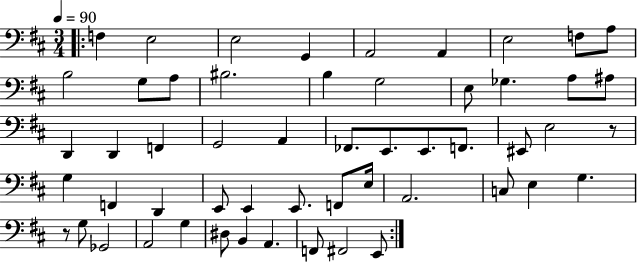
F3/q E3/h E3/h G2/q A2/h A2/q E3/h F3/e A3/e B3/h G3/e A3/e B#3/h. B3/q G3/h E3/e Gb3/q. A3/e A#3/e D2/q D2/q F2/q G2/h A2/q Fb2/e. E2/e. E2/e. F2/e. E#2/e E3/h R/e G3/q F2/q D2/q E2/e E2/q E2/e. F2/e E3/s A2/h. C3/e E3/q G3/q. R/e G3/e Gb2/h A2/h G3/q D#3/e B2/q A2/q. F2/e F#2/h E2/e